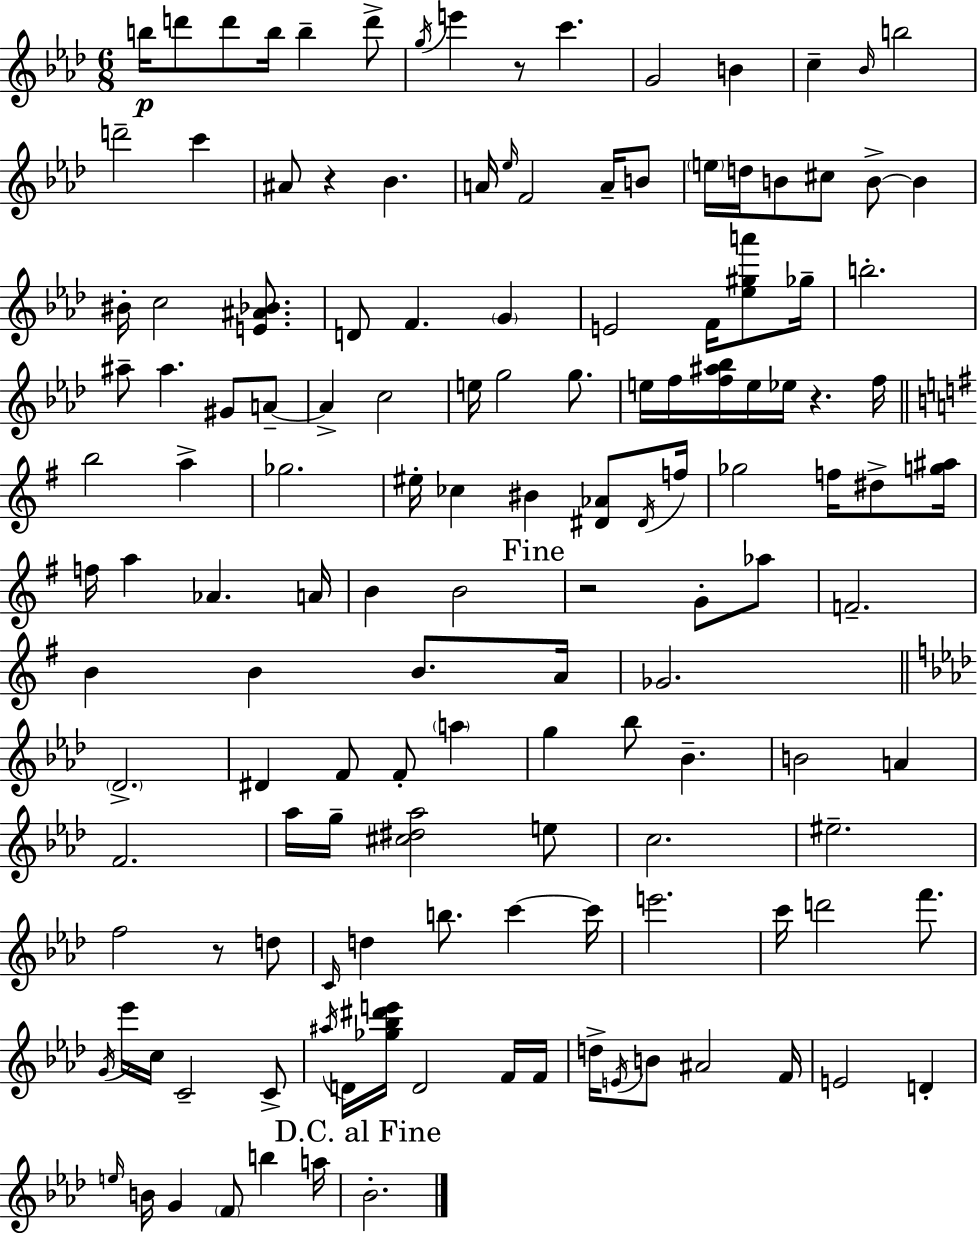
{
  \clef treble
  \numericTimeSignature
  \time 6/8
  \key aes \major
  b''16\p d'''8 d'''8 b''16 b''4-- d'''8-> | \acciaccatura { g''16 } e'''4 r8 c'''4. | g'2 b'4 | c''4-- \grace { bes'16 } b''2 | \break d'''2-- c'''4 | ais'8 r4 bes'4. | a'16 \grace { ees''16 } f'2 a'16-- b'8 | \parenthesize e''16 d''16 b'8 cis''8 b'8->~ b'4 | \break bis'16-. c''2 <e' ais' bes'>8. | d'8 f'4. \parenthesize g'4 | e'2 f'16 <ees'' gis'' a'''>8 ges''16-- | b''2.-. | \break ais''8-- ais''4. gis'8 a'8--~ | a'4-> c''2 | e''16 g''2 g''8. | e''16 f''16 <f'' ais'' bes''>16 e''16 ees''16 r4. f''16 | \break \bar "||" \break \key e \minor b''2 a''4-> | ges''2. | eis''16-. ces''4 bis'4 <dis' aes'>8 \acciaccatura { dis'16 } f''16 | ges''2 f''16 dis''8-> <g'' ais''>16 | \break f''16 a''4 aes'4. a'16 | b'4 b'2 | \once \override Score.RehearsalMark.break-visibility = #begin-of-line-invisible \once \override Score.RehearsalMark.self-alignment-X = #RIGHT \mark "Fine" r2 g'8-. aes''8 | f'2.-- | \break b'4 b'4 b'8. a'16 | ges'2. | \bar "||" \break \key aes \major \parenthesize des'2.-> | dis'4 f'8 f'8-. \parenthesize a''4 | g''4 bes''8 bes'4.-- | b'2 a'4 | \break f'2. | aes''16 g''16-- <cis'' dis'' aes''>2 e''8 | c''2. | eis''2.-- | \break f''2 r8 d''8 | \grace { c'16 } d''4 b''8. c'''4~ c'''16 | e'''2. | c'''16 d'''2 f'''8. | \break \acciaccatura { g'16 } ees'''16 c''16 c'2-- c'8-> | \acciaccatura { ais''16 } d'16 <ges'' bes'' dis''' e'''>16 d'2 f'16 f'16 | d''16-> \acciaccatura { e'16 } b'8 ais'2 f'16 | e'2 d'4-. | \break \grace { e''16 } b'16 g'4 \parenthesize f'8 b''4 a''16 | bes'2.-. | \once \override Score.RehearsalMark.break-visibility = #begin-of-line-invisible \once \override Score.RehearsalMark.self-alignment-X = #RIGHT \mark "D.C. al Fine" \bar "|."
}